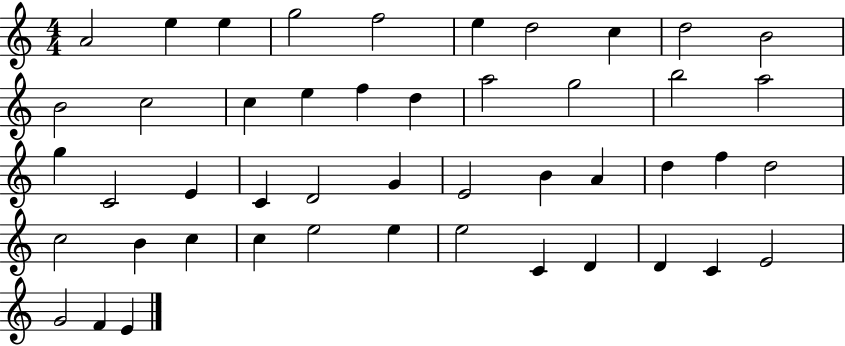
A4/h E5/q E5/q G5/h F5/h E5/q D5/h C5/q D5/h B4/h B4/h C5/h C5/q E5/q F5/q D5/q A5/h G5/h B5/h A5/h G5/q C4/h E4/q C4/q D4/h G4/q E4/h B4/q A4/q D5/q F5/q D5/h C5/h B4/q C5/q C5/q E5/h E5/q E5/h C4/q D4/q D4/q C4/q E4/h G4/h F4/q E4/q